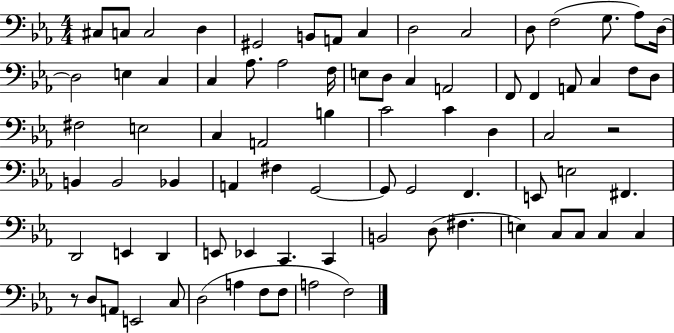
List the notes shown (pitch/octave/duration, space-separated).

C#3/e C3/e C3/h D3/q G#2/h B2/e A2/e C3/q D3/h C3/h D3/e F3/h G3/e. Ab3/e D3/s D3/h E3/q C3/q C3/q Ab3/e. Ab3/h F3/s E3/e D3/e C3/q A2/h F2/e F2/q A2/e C3/q F3/e D3/e F#3/h E3/h C3/q A2/h B3/q C4/h C4/q D3/q C3/h R/h B2/q B2/h Bb2/q A2/q F#3/q G2/h G2/e G2/h F2/q. E2/e E3/h F#2/q. D2/h E2/q D2/q E2/e Eb2/q C2/q. C2/q B2/h D3/e F#3/q. E3/q C3/e C3/e C3/q C3/q R/e D3/e A2/e E2/h C3/e D3/h A3/q F3/e F3/e A3/h F3/h